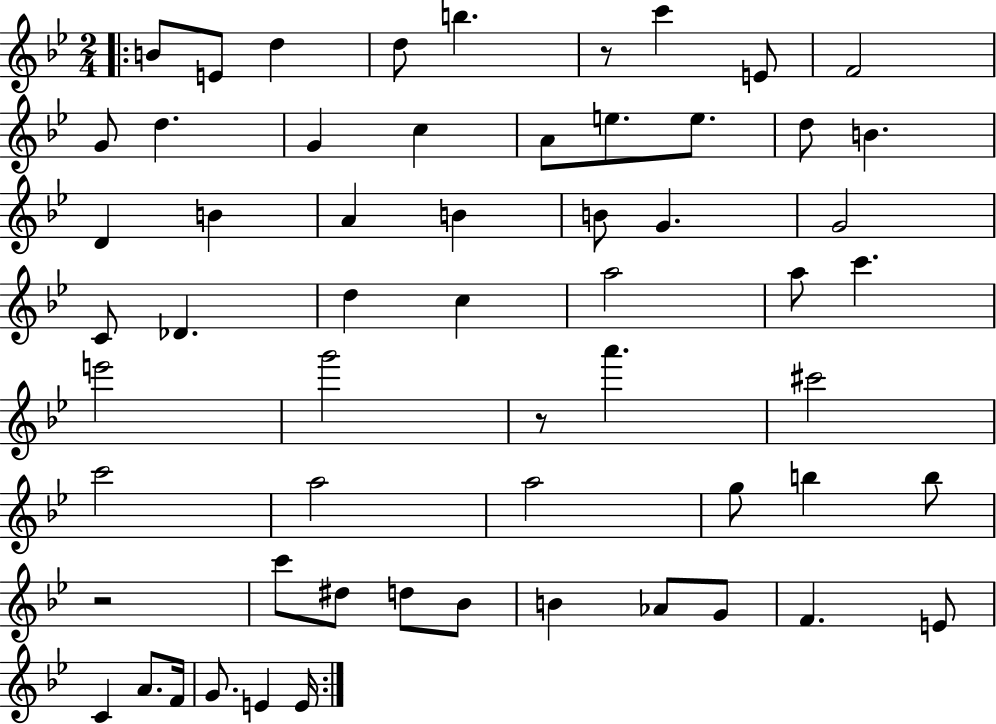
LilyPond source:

{
  \clef treble
  \numericTimeSignature
  \time 2/4
  \key bes \major
  \repeat volta 2 { \bar ".|:" b'8 e'8 d''4 | d''8 b''4. | r8 c'''4 e'8 | f'2 | \break g'8 d''4. | g'4 c''4 | a'8 e''8. e''8. | d''8 b'4. | \break d'4 b'4 | a'4 b'4 | b'8 g'4. | g'2 | \break c'8 des'4. | d''4 c''4 | a''2 | a''8 c'''4. | \break e'''2 | g'''2 | r8 a'''4. | cis'''2 | \break c'''2 | a''2 | a''2 | g''8 b''4 b''8 | \break r2 | c'''8 dis''8 d''8 bes'8 | b'4 aes'8 g'8 | f'4. e'8 | \break c'4 a'8. f'16 | g'8. e'4 e'16 | }
}